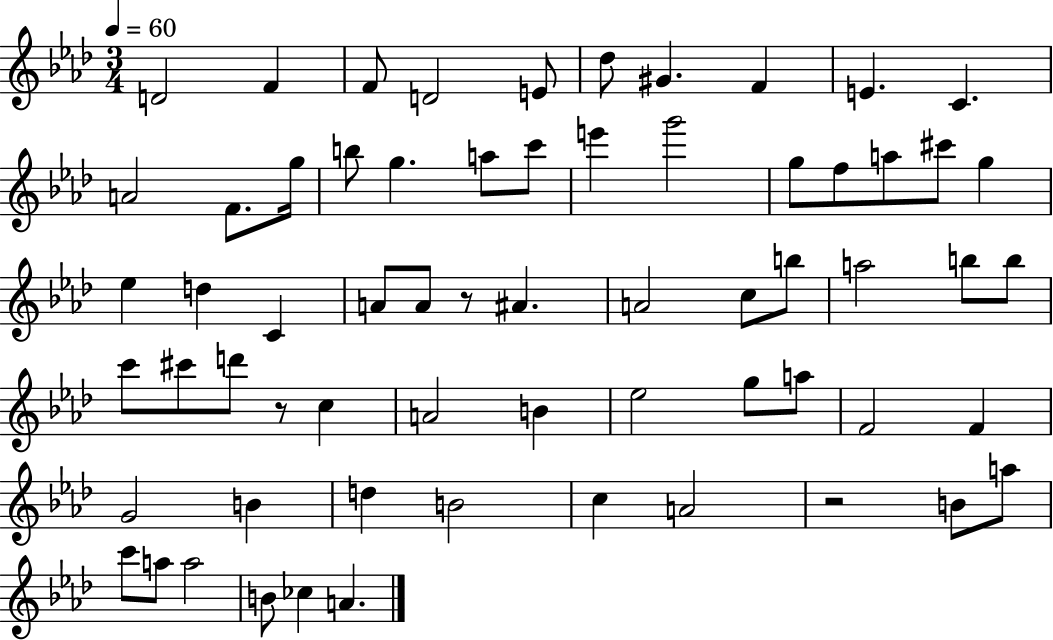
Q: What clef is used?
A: treble